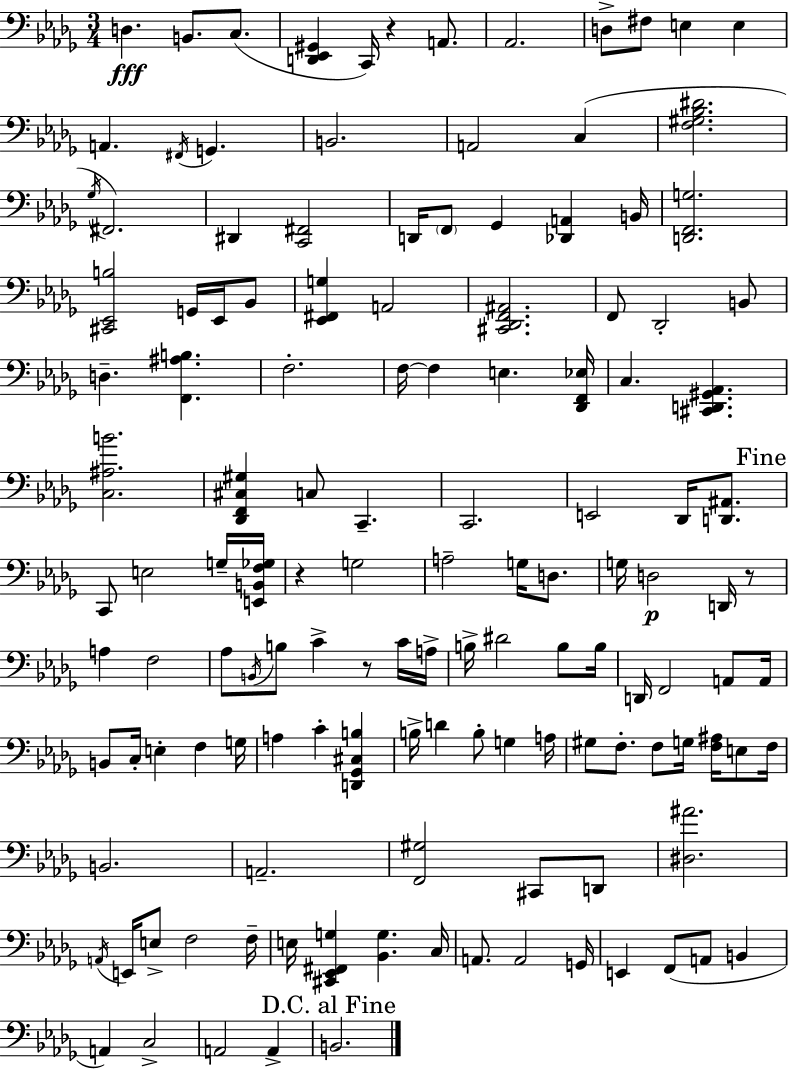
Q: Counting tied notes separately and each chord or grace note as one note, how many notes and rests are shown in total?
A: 133